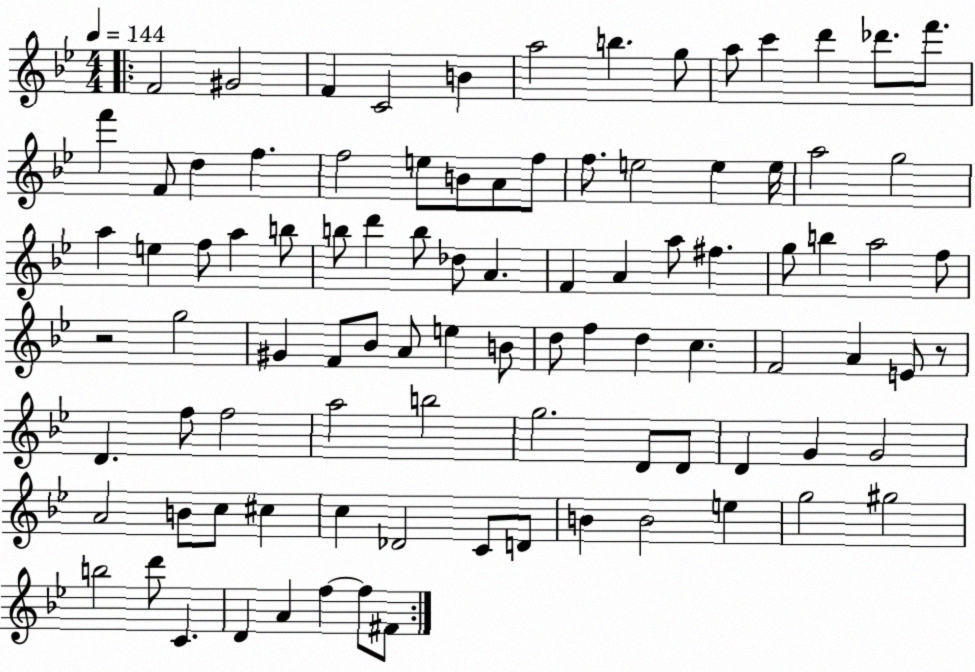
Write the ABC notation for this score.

X:1
T:
M:4/4
L:1/8
Q:1/4=144
K:Bb
|: F4 ^G4 | F2 C4 =B2 | a4 =b3 g | a c'2 d'2 _d'3/2 f'3/2 |
f'2 F d2 f3 | f4 =e =B A f | f3/2 =e4 =e2 =e/2 | a4 g4 |
a2 =e2 f a2 =b | =b d'2 =b _d A3 | F2 A2 a ^f3 | g =b2 a4 f |
z4 g4 | ^G2 F B A =e2 =B | d f2 d2 c3 | F4 A2 =E z |
D3 f f4 | a4 =b4 | g6 D D | D2 G2 G4 |
A4 =B c ^c2 | c2 _D4 C =D | =B2 =B4 =e2 | g4 ^g4 |
=b4 d' C3 | D2 A2 f2- f ^F :|